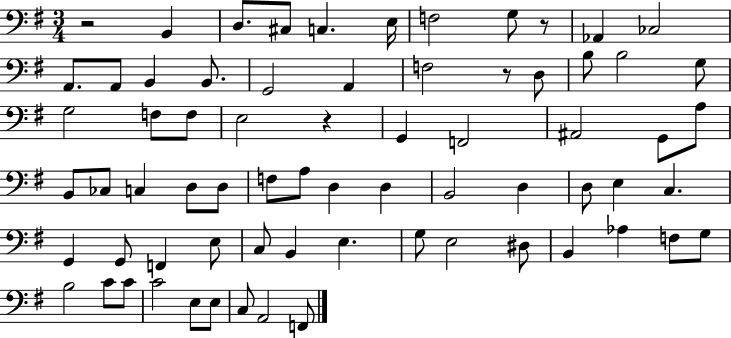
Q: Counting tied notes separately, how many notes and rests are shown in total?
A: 70